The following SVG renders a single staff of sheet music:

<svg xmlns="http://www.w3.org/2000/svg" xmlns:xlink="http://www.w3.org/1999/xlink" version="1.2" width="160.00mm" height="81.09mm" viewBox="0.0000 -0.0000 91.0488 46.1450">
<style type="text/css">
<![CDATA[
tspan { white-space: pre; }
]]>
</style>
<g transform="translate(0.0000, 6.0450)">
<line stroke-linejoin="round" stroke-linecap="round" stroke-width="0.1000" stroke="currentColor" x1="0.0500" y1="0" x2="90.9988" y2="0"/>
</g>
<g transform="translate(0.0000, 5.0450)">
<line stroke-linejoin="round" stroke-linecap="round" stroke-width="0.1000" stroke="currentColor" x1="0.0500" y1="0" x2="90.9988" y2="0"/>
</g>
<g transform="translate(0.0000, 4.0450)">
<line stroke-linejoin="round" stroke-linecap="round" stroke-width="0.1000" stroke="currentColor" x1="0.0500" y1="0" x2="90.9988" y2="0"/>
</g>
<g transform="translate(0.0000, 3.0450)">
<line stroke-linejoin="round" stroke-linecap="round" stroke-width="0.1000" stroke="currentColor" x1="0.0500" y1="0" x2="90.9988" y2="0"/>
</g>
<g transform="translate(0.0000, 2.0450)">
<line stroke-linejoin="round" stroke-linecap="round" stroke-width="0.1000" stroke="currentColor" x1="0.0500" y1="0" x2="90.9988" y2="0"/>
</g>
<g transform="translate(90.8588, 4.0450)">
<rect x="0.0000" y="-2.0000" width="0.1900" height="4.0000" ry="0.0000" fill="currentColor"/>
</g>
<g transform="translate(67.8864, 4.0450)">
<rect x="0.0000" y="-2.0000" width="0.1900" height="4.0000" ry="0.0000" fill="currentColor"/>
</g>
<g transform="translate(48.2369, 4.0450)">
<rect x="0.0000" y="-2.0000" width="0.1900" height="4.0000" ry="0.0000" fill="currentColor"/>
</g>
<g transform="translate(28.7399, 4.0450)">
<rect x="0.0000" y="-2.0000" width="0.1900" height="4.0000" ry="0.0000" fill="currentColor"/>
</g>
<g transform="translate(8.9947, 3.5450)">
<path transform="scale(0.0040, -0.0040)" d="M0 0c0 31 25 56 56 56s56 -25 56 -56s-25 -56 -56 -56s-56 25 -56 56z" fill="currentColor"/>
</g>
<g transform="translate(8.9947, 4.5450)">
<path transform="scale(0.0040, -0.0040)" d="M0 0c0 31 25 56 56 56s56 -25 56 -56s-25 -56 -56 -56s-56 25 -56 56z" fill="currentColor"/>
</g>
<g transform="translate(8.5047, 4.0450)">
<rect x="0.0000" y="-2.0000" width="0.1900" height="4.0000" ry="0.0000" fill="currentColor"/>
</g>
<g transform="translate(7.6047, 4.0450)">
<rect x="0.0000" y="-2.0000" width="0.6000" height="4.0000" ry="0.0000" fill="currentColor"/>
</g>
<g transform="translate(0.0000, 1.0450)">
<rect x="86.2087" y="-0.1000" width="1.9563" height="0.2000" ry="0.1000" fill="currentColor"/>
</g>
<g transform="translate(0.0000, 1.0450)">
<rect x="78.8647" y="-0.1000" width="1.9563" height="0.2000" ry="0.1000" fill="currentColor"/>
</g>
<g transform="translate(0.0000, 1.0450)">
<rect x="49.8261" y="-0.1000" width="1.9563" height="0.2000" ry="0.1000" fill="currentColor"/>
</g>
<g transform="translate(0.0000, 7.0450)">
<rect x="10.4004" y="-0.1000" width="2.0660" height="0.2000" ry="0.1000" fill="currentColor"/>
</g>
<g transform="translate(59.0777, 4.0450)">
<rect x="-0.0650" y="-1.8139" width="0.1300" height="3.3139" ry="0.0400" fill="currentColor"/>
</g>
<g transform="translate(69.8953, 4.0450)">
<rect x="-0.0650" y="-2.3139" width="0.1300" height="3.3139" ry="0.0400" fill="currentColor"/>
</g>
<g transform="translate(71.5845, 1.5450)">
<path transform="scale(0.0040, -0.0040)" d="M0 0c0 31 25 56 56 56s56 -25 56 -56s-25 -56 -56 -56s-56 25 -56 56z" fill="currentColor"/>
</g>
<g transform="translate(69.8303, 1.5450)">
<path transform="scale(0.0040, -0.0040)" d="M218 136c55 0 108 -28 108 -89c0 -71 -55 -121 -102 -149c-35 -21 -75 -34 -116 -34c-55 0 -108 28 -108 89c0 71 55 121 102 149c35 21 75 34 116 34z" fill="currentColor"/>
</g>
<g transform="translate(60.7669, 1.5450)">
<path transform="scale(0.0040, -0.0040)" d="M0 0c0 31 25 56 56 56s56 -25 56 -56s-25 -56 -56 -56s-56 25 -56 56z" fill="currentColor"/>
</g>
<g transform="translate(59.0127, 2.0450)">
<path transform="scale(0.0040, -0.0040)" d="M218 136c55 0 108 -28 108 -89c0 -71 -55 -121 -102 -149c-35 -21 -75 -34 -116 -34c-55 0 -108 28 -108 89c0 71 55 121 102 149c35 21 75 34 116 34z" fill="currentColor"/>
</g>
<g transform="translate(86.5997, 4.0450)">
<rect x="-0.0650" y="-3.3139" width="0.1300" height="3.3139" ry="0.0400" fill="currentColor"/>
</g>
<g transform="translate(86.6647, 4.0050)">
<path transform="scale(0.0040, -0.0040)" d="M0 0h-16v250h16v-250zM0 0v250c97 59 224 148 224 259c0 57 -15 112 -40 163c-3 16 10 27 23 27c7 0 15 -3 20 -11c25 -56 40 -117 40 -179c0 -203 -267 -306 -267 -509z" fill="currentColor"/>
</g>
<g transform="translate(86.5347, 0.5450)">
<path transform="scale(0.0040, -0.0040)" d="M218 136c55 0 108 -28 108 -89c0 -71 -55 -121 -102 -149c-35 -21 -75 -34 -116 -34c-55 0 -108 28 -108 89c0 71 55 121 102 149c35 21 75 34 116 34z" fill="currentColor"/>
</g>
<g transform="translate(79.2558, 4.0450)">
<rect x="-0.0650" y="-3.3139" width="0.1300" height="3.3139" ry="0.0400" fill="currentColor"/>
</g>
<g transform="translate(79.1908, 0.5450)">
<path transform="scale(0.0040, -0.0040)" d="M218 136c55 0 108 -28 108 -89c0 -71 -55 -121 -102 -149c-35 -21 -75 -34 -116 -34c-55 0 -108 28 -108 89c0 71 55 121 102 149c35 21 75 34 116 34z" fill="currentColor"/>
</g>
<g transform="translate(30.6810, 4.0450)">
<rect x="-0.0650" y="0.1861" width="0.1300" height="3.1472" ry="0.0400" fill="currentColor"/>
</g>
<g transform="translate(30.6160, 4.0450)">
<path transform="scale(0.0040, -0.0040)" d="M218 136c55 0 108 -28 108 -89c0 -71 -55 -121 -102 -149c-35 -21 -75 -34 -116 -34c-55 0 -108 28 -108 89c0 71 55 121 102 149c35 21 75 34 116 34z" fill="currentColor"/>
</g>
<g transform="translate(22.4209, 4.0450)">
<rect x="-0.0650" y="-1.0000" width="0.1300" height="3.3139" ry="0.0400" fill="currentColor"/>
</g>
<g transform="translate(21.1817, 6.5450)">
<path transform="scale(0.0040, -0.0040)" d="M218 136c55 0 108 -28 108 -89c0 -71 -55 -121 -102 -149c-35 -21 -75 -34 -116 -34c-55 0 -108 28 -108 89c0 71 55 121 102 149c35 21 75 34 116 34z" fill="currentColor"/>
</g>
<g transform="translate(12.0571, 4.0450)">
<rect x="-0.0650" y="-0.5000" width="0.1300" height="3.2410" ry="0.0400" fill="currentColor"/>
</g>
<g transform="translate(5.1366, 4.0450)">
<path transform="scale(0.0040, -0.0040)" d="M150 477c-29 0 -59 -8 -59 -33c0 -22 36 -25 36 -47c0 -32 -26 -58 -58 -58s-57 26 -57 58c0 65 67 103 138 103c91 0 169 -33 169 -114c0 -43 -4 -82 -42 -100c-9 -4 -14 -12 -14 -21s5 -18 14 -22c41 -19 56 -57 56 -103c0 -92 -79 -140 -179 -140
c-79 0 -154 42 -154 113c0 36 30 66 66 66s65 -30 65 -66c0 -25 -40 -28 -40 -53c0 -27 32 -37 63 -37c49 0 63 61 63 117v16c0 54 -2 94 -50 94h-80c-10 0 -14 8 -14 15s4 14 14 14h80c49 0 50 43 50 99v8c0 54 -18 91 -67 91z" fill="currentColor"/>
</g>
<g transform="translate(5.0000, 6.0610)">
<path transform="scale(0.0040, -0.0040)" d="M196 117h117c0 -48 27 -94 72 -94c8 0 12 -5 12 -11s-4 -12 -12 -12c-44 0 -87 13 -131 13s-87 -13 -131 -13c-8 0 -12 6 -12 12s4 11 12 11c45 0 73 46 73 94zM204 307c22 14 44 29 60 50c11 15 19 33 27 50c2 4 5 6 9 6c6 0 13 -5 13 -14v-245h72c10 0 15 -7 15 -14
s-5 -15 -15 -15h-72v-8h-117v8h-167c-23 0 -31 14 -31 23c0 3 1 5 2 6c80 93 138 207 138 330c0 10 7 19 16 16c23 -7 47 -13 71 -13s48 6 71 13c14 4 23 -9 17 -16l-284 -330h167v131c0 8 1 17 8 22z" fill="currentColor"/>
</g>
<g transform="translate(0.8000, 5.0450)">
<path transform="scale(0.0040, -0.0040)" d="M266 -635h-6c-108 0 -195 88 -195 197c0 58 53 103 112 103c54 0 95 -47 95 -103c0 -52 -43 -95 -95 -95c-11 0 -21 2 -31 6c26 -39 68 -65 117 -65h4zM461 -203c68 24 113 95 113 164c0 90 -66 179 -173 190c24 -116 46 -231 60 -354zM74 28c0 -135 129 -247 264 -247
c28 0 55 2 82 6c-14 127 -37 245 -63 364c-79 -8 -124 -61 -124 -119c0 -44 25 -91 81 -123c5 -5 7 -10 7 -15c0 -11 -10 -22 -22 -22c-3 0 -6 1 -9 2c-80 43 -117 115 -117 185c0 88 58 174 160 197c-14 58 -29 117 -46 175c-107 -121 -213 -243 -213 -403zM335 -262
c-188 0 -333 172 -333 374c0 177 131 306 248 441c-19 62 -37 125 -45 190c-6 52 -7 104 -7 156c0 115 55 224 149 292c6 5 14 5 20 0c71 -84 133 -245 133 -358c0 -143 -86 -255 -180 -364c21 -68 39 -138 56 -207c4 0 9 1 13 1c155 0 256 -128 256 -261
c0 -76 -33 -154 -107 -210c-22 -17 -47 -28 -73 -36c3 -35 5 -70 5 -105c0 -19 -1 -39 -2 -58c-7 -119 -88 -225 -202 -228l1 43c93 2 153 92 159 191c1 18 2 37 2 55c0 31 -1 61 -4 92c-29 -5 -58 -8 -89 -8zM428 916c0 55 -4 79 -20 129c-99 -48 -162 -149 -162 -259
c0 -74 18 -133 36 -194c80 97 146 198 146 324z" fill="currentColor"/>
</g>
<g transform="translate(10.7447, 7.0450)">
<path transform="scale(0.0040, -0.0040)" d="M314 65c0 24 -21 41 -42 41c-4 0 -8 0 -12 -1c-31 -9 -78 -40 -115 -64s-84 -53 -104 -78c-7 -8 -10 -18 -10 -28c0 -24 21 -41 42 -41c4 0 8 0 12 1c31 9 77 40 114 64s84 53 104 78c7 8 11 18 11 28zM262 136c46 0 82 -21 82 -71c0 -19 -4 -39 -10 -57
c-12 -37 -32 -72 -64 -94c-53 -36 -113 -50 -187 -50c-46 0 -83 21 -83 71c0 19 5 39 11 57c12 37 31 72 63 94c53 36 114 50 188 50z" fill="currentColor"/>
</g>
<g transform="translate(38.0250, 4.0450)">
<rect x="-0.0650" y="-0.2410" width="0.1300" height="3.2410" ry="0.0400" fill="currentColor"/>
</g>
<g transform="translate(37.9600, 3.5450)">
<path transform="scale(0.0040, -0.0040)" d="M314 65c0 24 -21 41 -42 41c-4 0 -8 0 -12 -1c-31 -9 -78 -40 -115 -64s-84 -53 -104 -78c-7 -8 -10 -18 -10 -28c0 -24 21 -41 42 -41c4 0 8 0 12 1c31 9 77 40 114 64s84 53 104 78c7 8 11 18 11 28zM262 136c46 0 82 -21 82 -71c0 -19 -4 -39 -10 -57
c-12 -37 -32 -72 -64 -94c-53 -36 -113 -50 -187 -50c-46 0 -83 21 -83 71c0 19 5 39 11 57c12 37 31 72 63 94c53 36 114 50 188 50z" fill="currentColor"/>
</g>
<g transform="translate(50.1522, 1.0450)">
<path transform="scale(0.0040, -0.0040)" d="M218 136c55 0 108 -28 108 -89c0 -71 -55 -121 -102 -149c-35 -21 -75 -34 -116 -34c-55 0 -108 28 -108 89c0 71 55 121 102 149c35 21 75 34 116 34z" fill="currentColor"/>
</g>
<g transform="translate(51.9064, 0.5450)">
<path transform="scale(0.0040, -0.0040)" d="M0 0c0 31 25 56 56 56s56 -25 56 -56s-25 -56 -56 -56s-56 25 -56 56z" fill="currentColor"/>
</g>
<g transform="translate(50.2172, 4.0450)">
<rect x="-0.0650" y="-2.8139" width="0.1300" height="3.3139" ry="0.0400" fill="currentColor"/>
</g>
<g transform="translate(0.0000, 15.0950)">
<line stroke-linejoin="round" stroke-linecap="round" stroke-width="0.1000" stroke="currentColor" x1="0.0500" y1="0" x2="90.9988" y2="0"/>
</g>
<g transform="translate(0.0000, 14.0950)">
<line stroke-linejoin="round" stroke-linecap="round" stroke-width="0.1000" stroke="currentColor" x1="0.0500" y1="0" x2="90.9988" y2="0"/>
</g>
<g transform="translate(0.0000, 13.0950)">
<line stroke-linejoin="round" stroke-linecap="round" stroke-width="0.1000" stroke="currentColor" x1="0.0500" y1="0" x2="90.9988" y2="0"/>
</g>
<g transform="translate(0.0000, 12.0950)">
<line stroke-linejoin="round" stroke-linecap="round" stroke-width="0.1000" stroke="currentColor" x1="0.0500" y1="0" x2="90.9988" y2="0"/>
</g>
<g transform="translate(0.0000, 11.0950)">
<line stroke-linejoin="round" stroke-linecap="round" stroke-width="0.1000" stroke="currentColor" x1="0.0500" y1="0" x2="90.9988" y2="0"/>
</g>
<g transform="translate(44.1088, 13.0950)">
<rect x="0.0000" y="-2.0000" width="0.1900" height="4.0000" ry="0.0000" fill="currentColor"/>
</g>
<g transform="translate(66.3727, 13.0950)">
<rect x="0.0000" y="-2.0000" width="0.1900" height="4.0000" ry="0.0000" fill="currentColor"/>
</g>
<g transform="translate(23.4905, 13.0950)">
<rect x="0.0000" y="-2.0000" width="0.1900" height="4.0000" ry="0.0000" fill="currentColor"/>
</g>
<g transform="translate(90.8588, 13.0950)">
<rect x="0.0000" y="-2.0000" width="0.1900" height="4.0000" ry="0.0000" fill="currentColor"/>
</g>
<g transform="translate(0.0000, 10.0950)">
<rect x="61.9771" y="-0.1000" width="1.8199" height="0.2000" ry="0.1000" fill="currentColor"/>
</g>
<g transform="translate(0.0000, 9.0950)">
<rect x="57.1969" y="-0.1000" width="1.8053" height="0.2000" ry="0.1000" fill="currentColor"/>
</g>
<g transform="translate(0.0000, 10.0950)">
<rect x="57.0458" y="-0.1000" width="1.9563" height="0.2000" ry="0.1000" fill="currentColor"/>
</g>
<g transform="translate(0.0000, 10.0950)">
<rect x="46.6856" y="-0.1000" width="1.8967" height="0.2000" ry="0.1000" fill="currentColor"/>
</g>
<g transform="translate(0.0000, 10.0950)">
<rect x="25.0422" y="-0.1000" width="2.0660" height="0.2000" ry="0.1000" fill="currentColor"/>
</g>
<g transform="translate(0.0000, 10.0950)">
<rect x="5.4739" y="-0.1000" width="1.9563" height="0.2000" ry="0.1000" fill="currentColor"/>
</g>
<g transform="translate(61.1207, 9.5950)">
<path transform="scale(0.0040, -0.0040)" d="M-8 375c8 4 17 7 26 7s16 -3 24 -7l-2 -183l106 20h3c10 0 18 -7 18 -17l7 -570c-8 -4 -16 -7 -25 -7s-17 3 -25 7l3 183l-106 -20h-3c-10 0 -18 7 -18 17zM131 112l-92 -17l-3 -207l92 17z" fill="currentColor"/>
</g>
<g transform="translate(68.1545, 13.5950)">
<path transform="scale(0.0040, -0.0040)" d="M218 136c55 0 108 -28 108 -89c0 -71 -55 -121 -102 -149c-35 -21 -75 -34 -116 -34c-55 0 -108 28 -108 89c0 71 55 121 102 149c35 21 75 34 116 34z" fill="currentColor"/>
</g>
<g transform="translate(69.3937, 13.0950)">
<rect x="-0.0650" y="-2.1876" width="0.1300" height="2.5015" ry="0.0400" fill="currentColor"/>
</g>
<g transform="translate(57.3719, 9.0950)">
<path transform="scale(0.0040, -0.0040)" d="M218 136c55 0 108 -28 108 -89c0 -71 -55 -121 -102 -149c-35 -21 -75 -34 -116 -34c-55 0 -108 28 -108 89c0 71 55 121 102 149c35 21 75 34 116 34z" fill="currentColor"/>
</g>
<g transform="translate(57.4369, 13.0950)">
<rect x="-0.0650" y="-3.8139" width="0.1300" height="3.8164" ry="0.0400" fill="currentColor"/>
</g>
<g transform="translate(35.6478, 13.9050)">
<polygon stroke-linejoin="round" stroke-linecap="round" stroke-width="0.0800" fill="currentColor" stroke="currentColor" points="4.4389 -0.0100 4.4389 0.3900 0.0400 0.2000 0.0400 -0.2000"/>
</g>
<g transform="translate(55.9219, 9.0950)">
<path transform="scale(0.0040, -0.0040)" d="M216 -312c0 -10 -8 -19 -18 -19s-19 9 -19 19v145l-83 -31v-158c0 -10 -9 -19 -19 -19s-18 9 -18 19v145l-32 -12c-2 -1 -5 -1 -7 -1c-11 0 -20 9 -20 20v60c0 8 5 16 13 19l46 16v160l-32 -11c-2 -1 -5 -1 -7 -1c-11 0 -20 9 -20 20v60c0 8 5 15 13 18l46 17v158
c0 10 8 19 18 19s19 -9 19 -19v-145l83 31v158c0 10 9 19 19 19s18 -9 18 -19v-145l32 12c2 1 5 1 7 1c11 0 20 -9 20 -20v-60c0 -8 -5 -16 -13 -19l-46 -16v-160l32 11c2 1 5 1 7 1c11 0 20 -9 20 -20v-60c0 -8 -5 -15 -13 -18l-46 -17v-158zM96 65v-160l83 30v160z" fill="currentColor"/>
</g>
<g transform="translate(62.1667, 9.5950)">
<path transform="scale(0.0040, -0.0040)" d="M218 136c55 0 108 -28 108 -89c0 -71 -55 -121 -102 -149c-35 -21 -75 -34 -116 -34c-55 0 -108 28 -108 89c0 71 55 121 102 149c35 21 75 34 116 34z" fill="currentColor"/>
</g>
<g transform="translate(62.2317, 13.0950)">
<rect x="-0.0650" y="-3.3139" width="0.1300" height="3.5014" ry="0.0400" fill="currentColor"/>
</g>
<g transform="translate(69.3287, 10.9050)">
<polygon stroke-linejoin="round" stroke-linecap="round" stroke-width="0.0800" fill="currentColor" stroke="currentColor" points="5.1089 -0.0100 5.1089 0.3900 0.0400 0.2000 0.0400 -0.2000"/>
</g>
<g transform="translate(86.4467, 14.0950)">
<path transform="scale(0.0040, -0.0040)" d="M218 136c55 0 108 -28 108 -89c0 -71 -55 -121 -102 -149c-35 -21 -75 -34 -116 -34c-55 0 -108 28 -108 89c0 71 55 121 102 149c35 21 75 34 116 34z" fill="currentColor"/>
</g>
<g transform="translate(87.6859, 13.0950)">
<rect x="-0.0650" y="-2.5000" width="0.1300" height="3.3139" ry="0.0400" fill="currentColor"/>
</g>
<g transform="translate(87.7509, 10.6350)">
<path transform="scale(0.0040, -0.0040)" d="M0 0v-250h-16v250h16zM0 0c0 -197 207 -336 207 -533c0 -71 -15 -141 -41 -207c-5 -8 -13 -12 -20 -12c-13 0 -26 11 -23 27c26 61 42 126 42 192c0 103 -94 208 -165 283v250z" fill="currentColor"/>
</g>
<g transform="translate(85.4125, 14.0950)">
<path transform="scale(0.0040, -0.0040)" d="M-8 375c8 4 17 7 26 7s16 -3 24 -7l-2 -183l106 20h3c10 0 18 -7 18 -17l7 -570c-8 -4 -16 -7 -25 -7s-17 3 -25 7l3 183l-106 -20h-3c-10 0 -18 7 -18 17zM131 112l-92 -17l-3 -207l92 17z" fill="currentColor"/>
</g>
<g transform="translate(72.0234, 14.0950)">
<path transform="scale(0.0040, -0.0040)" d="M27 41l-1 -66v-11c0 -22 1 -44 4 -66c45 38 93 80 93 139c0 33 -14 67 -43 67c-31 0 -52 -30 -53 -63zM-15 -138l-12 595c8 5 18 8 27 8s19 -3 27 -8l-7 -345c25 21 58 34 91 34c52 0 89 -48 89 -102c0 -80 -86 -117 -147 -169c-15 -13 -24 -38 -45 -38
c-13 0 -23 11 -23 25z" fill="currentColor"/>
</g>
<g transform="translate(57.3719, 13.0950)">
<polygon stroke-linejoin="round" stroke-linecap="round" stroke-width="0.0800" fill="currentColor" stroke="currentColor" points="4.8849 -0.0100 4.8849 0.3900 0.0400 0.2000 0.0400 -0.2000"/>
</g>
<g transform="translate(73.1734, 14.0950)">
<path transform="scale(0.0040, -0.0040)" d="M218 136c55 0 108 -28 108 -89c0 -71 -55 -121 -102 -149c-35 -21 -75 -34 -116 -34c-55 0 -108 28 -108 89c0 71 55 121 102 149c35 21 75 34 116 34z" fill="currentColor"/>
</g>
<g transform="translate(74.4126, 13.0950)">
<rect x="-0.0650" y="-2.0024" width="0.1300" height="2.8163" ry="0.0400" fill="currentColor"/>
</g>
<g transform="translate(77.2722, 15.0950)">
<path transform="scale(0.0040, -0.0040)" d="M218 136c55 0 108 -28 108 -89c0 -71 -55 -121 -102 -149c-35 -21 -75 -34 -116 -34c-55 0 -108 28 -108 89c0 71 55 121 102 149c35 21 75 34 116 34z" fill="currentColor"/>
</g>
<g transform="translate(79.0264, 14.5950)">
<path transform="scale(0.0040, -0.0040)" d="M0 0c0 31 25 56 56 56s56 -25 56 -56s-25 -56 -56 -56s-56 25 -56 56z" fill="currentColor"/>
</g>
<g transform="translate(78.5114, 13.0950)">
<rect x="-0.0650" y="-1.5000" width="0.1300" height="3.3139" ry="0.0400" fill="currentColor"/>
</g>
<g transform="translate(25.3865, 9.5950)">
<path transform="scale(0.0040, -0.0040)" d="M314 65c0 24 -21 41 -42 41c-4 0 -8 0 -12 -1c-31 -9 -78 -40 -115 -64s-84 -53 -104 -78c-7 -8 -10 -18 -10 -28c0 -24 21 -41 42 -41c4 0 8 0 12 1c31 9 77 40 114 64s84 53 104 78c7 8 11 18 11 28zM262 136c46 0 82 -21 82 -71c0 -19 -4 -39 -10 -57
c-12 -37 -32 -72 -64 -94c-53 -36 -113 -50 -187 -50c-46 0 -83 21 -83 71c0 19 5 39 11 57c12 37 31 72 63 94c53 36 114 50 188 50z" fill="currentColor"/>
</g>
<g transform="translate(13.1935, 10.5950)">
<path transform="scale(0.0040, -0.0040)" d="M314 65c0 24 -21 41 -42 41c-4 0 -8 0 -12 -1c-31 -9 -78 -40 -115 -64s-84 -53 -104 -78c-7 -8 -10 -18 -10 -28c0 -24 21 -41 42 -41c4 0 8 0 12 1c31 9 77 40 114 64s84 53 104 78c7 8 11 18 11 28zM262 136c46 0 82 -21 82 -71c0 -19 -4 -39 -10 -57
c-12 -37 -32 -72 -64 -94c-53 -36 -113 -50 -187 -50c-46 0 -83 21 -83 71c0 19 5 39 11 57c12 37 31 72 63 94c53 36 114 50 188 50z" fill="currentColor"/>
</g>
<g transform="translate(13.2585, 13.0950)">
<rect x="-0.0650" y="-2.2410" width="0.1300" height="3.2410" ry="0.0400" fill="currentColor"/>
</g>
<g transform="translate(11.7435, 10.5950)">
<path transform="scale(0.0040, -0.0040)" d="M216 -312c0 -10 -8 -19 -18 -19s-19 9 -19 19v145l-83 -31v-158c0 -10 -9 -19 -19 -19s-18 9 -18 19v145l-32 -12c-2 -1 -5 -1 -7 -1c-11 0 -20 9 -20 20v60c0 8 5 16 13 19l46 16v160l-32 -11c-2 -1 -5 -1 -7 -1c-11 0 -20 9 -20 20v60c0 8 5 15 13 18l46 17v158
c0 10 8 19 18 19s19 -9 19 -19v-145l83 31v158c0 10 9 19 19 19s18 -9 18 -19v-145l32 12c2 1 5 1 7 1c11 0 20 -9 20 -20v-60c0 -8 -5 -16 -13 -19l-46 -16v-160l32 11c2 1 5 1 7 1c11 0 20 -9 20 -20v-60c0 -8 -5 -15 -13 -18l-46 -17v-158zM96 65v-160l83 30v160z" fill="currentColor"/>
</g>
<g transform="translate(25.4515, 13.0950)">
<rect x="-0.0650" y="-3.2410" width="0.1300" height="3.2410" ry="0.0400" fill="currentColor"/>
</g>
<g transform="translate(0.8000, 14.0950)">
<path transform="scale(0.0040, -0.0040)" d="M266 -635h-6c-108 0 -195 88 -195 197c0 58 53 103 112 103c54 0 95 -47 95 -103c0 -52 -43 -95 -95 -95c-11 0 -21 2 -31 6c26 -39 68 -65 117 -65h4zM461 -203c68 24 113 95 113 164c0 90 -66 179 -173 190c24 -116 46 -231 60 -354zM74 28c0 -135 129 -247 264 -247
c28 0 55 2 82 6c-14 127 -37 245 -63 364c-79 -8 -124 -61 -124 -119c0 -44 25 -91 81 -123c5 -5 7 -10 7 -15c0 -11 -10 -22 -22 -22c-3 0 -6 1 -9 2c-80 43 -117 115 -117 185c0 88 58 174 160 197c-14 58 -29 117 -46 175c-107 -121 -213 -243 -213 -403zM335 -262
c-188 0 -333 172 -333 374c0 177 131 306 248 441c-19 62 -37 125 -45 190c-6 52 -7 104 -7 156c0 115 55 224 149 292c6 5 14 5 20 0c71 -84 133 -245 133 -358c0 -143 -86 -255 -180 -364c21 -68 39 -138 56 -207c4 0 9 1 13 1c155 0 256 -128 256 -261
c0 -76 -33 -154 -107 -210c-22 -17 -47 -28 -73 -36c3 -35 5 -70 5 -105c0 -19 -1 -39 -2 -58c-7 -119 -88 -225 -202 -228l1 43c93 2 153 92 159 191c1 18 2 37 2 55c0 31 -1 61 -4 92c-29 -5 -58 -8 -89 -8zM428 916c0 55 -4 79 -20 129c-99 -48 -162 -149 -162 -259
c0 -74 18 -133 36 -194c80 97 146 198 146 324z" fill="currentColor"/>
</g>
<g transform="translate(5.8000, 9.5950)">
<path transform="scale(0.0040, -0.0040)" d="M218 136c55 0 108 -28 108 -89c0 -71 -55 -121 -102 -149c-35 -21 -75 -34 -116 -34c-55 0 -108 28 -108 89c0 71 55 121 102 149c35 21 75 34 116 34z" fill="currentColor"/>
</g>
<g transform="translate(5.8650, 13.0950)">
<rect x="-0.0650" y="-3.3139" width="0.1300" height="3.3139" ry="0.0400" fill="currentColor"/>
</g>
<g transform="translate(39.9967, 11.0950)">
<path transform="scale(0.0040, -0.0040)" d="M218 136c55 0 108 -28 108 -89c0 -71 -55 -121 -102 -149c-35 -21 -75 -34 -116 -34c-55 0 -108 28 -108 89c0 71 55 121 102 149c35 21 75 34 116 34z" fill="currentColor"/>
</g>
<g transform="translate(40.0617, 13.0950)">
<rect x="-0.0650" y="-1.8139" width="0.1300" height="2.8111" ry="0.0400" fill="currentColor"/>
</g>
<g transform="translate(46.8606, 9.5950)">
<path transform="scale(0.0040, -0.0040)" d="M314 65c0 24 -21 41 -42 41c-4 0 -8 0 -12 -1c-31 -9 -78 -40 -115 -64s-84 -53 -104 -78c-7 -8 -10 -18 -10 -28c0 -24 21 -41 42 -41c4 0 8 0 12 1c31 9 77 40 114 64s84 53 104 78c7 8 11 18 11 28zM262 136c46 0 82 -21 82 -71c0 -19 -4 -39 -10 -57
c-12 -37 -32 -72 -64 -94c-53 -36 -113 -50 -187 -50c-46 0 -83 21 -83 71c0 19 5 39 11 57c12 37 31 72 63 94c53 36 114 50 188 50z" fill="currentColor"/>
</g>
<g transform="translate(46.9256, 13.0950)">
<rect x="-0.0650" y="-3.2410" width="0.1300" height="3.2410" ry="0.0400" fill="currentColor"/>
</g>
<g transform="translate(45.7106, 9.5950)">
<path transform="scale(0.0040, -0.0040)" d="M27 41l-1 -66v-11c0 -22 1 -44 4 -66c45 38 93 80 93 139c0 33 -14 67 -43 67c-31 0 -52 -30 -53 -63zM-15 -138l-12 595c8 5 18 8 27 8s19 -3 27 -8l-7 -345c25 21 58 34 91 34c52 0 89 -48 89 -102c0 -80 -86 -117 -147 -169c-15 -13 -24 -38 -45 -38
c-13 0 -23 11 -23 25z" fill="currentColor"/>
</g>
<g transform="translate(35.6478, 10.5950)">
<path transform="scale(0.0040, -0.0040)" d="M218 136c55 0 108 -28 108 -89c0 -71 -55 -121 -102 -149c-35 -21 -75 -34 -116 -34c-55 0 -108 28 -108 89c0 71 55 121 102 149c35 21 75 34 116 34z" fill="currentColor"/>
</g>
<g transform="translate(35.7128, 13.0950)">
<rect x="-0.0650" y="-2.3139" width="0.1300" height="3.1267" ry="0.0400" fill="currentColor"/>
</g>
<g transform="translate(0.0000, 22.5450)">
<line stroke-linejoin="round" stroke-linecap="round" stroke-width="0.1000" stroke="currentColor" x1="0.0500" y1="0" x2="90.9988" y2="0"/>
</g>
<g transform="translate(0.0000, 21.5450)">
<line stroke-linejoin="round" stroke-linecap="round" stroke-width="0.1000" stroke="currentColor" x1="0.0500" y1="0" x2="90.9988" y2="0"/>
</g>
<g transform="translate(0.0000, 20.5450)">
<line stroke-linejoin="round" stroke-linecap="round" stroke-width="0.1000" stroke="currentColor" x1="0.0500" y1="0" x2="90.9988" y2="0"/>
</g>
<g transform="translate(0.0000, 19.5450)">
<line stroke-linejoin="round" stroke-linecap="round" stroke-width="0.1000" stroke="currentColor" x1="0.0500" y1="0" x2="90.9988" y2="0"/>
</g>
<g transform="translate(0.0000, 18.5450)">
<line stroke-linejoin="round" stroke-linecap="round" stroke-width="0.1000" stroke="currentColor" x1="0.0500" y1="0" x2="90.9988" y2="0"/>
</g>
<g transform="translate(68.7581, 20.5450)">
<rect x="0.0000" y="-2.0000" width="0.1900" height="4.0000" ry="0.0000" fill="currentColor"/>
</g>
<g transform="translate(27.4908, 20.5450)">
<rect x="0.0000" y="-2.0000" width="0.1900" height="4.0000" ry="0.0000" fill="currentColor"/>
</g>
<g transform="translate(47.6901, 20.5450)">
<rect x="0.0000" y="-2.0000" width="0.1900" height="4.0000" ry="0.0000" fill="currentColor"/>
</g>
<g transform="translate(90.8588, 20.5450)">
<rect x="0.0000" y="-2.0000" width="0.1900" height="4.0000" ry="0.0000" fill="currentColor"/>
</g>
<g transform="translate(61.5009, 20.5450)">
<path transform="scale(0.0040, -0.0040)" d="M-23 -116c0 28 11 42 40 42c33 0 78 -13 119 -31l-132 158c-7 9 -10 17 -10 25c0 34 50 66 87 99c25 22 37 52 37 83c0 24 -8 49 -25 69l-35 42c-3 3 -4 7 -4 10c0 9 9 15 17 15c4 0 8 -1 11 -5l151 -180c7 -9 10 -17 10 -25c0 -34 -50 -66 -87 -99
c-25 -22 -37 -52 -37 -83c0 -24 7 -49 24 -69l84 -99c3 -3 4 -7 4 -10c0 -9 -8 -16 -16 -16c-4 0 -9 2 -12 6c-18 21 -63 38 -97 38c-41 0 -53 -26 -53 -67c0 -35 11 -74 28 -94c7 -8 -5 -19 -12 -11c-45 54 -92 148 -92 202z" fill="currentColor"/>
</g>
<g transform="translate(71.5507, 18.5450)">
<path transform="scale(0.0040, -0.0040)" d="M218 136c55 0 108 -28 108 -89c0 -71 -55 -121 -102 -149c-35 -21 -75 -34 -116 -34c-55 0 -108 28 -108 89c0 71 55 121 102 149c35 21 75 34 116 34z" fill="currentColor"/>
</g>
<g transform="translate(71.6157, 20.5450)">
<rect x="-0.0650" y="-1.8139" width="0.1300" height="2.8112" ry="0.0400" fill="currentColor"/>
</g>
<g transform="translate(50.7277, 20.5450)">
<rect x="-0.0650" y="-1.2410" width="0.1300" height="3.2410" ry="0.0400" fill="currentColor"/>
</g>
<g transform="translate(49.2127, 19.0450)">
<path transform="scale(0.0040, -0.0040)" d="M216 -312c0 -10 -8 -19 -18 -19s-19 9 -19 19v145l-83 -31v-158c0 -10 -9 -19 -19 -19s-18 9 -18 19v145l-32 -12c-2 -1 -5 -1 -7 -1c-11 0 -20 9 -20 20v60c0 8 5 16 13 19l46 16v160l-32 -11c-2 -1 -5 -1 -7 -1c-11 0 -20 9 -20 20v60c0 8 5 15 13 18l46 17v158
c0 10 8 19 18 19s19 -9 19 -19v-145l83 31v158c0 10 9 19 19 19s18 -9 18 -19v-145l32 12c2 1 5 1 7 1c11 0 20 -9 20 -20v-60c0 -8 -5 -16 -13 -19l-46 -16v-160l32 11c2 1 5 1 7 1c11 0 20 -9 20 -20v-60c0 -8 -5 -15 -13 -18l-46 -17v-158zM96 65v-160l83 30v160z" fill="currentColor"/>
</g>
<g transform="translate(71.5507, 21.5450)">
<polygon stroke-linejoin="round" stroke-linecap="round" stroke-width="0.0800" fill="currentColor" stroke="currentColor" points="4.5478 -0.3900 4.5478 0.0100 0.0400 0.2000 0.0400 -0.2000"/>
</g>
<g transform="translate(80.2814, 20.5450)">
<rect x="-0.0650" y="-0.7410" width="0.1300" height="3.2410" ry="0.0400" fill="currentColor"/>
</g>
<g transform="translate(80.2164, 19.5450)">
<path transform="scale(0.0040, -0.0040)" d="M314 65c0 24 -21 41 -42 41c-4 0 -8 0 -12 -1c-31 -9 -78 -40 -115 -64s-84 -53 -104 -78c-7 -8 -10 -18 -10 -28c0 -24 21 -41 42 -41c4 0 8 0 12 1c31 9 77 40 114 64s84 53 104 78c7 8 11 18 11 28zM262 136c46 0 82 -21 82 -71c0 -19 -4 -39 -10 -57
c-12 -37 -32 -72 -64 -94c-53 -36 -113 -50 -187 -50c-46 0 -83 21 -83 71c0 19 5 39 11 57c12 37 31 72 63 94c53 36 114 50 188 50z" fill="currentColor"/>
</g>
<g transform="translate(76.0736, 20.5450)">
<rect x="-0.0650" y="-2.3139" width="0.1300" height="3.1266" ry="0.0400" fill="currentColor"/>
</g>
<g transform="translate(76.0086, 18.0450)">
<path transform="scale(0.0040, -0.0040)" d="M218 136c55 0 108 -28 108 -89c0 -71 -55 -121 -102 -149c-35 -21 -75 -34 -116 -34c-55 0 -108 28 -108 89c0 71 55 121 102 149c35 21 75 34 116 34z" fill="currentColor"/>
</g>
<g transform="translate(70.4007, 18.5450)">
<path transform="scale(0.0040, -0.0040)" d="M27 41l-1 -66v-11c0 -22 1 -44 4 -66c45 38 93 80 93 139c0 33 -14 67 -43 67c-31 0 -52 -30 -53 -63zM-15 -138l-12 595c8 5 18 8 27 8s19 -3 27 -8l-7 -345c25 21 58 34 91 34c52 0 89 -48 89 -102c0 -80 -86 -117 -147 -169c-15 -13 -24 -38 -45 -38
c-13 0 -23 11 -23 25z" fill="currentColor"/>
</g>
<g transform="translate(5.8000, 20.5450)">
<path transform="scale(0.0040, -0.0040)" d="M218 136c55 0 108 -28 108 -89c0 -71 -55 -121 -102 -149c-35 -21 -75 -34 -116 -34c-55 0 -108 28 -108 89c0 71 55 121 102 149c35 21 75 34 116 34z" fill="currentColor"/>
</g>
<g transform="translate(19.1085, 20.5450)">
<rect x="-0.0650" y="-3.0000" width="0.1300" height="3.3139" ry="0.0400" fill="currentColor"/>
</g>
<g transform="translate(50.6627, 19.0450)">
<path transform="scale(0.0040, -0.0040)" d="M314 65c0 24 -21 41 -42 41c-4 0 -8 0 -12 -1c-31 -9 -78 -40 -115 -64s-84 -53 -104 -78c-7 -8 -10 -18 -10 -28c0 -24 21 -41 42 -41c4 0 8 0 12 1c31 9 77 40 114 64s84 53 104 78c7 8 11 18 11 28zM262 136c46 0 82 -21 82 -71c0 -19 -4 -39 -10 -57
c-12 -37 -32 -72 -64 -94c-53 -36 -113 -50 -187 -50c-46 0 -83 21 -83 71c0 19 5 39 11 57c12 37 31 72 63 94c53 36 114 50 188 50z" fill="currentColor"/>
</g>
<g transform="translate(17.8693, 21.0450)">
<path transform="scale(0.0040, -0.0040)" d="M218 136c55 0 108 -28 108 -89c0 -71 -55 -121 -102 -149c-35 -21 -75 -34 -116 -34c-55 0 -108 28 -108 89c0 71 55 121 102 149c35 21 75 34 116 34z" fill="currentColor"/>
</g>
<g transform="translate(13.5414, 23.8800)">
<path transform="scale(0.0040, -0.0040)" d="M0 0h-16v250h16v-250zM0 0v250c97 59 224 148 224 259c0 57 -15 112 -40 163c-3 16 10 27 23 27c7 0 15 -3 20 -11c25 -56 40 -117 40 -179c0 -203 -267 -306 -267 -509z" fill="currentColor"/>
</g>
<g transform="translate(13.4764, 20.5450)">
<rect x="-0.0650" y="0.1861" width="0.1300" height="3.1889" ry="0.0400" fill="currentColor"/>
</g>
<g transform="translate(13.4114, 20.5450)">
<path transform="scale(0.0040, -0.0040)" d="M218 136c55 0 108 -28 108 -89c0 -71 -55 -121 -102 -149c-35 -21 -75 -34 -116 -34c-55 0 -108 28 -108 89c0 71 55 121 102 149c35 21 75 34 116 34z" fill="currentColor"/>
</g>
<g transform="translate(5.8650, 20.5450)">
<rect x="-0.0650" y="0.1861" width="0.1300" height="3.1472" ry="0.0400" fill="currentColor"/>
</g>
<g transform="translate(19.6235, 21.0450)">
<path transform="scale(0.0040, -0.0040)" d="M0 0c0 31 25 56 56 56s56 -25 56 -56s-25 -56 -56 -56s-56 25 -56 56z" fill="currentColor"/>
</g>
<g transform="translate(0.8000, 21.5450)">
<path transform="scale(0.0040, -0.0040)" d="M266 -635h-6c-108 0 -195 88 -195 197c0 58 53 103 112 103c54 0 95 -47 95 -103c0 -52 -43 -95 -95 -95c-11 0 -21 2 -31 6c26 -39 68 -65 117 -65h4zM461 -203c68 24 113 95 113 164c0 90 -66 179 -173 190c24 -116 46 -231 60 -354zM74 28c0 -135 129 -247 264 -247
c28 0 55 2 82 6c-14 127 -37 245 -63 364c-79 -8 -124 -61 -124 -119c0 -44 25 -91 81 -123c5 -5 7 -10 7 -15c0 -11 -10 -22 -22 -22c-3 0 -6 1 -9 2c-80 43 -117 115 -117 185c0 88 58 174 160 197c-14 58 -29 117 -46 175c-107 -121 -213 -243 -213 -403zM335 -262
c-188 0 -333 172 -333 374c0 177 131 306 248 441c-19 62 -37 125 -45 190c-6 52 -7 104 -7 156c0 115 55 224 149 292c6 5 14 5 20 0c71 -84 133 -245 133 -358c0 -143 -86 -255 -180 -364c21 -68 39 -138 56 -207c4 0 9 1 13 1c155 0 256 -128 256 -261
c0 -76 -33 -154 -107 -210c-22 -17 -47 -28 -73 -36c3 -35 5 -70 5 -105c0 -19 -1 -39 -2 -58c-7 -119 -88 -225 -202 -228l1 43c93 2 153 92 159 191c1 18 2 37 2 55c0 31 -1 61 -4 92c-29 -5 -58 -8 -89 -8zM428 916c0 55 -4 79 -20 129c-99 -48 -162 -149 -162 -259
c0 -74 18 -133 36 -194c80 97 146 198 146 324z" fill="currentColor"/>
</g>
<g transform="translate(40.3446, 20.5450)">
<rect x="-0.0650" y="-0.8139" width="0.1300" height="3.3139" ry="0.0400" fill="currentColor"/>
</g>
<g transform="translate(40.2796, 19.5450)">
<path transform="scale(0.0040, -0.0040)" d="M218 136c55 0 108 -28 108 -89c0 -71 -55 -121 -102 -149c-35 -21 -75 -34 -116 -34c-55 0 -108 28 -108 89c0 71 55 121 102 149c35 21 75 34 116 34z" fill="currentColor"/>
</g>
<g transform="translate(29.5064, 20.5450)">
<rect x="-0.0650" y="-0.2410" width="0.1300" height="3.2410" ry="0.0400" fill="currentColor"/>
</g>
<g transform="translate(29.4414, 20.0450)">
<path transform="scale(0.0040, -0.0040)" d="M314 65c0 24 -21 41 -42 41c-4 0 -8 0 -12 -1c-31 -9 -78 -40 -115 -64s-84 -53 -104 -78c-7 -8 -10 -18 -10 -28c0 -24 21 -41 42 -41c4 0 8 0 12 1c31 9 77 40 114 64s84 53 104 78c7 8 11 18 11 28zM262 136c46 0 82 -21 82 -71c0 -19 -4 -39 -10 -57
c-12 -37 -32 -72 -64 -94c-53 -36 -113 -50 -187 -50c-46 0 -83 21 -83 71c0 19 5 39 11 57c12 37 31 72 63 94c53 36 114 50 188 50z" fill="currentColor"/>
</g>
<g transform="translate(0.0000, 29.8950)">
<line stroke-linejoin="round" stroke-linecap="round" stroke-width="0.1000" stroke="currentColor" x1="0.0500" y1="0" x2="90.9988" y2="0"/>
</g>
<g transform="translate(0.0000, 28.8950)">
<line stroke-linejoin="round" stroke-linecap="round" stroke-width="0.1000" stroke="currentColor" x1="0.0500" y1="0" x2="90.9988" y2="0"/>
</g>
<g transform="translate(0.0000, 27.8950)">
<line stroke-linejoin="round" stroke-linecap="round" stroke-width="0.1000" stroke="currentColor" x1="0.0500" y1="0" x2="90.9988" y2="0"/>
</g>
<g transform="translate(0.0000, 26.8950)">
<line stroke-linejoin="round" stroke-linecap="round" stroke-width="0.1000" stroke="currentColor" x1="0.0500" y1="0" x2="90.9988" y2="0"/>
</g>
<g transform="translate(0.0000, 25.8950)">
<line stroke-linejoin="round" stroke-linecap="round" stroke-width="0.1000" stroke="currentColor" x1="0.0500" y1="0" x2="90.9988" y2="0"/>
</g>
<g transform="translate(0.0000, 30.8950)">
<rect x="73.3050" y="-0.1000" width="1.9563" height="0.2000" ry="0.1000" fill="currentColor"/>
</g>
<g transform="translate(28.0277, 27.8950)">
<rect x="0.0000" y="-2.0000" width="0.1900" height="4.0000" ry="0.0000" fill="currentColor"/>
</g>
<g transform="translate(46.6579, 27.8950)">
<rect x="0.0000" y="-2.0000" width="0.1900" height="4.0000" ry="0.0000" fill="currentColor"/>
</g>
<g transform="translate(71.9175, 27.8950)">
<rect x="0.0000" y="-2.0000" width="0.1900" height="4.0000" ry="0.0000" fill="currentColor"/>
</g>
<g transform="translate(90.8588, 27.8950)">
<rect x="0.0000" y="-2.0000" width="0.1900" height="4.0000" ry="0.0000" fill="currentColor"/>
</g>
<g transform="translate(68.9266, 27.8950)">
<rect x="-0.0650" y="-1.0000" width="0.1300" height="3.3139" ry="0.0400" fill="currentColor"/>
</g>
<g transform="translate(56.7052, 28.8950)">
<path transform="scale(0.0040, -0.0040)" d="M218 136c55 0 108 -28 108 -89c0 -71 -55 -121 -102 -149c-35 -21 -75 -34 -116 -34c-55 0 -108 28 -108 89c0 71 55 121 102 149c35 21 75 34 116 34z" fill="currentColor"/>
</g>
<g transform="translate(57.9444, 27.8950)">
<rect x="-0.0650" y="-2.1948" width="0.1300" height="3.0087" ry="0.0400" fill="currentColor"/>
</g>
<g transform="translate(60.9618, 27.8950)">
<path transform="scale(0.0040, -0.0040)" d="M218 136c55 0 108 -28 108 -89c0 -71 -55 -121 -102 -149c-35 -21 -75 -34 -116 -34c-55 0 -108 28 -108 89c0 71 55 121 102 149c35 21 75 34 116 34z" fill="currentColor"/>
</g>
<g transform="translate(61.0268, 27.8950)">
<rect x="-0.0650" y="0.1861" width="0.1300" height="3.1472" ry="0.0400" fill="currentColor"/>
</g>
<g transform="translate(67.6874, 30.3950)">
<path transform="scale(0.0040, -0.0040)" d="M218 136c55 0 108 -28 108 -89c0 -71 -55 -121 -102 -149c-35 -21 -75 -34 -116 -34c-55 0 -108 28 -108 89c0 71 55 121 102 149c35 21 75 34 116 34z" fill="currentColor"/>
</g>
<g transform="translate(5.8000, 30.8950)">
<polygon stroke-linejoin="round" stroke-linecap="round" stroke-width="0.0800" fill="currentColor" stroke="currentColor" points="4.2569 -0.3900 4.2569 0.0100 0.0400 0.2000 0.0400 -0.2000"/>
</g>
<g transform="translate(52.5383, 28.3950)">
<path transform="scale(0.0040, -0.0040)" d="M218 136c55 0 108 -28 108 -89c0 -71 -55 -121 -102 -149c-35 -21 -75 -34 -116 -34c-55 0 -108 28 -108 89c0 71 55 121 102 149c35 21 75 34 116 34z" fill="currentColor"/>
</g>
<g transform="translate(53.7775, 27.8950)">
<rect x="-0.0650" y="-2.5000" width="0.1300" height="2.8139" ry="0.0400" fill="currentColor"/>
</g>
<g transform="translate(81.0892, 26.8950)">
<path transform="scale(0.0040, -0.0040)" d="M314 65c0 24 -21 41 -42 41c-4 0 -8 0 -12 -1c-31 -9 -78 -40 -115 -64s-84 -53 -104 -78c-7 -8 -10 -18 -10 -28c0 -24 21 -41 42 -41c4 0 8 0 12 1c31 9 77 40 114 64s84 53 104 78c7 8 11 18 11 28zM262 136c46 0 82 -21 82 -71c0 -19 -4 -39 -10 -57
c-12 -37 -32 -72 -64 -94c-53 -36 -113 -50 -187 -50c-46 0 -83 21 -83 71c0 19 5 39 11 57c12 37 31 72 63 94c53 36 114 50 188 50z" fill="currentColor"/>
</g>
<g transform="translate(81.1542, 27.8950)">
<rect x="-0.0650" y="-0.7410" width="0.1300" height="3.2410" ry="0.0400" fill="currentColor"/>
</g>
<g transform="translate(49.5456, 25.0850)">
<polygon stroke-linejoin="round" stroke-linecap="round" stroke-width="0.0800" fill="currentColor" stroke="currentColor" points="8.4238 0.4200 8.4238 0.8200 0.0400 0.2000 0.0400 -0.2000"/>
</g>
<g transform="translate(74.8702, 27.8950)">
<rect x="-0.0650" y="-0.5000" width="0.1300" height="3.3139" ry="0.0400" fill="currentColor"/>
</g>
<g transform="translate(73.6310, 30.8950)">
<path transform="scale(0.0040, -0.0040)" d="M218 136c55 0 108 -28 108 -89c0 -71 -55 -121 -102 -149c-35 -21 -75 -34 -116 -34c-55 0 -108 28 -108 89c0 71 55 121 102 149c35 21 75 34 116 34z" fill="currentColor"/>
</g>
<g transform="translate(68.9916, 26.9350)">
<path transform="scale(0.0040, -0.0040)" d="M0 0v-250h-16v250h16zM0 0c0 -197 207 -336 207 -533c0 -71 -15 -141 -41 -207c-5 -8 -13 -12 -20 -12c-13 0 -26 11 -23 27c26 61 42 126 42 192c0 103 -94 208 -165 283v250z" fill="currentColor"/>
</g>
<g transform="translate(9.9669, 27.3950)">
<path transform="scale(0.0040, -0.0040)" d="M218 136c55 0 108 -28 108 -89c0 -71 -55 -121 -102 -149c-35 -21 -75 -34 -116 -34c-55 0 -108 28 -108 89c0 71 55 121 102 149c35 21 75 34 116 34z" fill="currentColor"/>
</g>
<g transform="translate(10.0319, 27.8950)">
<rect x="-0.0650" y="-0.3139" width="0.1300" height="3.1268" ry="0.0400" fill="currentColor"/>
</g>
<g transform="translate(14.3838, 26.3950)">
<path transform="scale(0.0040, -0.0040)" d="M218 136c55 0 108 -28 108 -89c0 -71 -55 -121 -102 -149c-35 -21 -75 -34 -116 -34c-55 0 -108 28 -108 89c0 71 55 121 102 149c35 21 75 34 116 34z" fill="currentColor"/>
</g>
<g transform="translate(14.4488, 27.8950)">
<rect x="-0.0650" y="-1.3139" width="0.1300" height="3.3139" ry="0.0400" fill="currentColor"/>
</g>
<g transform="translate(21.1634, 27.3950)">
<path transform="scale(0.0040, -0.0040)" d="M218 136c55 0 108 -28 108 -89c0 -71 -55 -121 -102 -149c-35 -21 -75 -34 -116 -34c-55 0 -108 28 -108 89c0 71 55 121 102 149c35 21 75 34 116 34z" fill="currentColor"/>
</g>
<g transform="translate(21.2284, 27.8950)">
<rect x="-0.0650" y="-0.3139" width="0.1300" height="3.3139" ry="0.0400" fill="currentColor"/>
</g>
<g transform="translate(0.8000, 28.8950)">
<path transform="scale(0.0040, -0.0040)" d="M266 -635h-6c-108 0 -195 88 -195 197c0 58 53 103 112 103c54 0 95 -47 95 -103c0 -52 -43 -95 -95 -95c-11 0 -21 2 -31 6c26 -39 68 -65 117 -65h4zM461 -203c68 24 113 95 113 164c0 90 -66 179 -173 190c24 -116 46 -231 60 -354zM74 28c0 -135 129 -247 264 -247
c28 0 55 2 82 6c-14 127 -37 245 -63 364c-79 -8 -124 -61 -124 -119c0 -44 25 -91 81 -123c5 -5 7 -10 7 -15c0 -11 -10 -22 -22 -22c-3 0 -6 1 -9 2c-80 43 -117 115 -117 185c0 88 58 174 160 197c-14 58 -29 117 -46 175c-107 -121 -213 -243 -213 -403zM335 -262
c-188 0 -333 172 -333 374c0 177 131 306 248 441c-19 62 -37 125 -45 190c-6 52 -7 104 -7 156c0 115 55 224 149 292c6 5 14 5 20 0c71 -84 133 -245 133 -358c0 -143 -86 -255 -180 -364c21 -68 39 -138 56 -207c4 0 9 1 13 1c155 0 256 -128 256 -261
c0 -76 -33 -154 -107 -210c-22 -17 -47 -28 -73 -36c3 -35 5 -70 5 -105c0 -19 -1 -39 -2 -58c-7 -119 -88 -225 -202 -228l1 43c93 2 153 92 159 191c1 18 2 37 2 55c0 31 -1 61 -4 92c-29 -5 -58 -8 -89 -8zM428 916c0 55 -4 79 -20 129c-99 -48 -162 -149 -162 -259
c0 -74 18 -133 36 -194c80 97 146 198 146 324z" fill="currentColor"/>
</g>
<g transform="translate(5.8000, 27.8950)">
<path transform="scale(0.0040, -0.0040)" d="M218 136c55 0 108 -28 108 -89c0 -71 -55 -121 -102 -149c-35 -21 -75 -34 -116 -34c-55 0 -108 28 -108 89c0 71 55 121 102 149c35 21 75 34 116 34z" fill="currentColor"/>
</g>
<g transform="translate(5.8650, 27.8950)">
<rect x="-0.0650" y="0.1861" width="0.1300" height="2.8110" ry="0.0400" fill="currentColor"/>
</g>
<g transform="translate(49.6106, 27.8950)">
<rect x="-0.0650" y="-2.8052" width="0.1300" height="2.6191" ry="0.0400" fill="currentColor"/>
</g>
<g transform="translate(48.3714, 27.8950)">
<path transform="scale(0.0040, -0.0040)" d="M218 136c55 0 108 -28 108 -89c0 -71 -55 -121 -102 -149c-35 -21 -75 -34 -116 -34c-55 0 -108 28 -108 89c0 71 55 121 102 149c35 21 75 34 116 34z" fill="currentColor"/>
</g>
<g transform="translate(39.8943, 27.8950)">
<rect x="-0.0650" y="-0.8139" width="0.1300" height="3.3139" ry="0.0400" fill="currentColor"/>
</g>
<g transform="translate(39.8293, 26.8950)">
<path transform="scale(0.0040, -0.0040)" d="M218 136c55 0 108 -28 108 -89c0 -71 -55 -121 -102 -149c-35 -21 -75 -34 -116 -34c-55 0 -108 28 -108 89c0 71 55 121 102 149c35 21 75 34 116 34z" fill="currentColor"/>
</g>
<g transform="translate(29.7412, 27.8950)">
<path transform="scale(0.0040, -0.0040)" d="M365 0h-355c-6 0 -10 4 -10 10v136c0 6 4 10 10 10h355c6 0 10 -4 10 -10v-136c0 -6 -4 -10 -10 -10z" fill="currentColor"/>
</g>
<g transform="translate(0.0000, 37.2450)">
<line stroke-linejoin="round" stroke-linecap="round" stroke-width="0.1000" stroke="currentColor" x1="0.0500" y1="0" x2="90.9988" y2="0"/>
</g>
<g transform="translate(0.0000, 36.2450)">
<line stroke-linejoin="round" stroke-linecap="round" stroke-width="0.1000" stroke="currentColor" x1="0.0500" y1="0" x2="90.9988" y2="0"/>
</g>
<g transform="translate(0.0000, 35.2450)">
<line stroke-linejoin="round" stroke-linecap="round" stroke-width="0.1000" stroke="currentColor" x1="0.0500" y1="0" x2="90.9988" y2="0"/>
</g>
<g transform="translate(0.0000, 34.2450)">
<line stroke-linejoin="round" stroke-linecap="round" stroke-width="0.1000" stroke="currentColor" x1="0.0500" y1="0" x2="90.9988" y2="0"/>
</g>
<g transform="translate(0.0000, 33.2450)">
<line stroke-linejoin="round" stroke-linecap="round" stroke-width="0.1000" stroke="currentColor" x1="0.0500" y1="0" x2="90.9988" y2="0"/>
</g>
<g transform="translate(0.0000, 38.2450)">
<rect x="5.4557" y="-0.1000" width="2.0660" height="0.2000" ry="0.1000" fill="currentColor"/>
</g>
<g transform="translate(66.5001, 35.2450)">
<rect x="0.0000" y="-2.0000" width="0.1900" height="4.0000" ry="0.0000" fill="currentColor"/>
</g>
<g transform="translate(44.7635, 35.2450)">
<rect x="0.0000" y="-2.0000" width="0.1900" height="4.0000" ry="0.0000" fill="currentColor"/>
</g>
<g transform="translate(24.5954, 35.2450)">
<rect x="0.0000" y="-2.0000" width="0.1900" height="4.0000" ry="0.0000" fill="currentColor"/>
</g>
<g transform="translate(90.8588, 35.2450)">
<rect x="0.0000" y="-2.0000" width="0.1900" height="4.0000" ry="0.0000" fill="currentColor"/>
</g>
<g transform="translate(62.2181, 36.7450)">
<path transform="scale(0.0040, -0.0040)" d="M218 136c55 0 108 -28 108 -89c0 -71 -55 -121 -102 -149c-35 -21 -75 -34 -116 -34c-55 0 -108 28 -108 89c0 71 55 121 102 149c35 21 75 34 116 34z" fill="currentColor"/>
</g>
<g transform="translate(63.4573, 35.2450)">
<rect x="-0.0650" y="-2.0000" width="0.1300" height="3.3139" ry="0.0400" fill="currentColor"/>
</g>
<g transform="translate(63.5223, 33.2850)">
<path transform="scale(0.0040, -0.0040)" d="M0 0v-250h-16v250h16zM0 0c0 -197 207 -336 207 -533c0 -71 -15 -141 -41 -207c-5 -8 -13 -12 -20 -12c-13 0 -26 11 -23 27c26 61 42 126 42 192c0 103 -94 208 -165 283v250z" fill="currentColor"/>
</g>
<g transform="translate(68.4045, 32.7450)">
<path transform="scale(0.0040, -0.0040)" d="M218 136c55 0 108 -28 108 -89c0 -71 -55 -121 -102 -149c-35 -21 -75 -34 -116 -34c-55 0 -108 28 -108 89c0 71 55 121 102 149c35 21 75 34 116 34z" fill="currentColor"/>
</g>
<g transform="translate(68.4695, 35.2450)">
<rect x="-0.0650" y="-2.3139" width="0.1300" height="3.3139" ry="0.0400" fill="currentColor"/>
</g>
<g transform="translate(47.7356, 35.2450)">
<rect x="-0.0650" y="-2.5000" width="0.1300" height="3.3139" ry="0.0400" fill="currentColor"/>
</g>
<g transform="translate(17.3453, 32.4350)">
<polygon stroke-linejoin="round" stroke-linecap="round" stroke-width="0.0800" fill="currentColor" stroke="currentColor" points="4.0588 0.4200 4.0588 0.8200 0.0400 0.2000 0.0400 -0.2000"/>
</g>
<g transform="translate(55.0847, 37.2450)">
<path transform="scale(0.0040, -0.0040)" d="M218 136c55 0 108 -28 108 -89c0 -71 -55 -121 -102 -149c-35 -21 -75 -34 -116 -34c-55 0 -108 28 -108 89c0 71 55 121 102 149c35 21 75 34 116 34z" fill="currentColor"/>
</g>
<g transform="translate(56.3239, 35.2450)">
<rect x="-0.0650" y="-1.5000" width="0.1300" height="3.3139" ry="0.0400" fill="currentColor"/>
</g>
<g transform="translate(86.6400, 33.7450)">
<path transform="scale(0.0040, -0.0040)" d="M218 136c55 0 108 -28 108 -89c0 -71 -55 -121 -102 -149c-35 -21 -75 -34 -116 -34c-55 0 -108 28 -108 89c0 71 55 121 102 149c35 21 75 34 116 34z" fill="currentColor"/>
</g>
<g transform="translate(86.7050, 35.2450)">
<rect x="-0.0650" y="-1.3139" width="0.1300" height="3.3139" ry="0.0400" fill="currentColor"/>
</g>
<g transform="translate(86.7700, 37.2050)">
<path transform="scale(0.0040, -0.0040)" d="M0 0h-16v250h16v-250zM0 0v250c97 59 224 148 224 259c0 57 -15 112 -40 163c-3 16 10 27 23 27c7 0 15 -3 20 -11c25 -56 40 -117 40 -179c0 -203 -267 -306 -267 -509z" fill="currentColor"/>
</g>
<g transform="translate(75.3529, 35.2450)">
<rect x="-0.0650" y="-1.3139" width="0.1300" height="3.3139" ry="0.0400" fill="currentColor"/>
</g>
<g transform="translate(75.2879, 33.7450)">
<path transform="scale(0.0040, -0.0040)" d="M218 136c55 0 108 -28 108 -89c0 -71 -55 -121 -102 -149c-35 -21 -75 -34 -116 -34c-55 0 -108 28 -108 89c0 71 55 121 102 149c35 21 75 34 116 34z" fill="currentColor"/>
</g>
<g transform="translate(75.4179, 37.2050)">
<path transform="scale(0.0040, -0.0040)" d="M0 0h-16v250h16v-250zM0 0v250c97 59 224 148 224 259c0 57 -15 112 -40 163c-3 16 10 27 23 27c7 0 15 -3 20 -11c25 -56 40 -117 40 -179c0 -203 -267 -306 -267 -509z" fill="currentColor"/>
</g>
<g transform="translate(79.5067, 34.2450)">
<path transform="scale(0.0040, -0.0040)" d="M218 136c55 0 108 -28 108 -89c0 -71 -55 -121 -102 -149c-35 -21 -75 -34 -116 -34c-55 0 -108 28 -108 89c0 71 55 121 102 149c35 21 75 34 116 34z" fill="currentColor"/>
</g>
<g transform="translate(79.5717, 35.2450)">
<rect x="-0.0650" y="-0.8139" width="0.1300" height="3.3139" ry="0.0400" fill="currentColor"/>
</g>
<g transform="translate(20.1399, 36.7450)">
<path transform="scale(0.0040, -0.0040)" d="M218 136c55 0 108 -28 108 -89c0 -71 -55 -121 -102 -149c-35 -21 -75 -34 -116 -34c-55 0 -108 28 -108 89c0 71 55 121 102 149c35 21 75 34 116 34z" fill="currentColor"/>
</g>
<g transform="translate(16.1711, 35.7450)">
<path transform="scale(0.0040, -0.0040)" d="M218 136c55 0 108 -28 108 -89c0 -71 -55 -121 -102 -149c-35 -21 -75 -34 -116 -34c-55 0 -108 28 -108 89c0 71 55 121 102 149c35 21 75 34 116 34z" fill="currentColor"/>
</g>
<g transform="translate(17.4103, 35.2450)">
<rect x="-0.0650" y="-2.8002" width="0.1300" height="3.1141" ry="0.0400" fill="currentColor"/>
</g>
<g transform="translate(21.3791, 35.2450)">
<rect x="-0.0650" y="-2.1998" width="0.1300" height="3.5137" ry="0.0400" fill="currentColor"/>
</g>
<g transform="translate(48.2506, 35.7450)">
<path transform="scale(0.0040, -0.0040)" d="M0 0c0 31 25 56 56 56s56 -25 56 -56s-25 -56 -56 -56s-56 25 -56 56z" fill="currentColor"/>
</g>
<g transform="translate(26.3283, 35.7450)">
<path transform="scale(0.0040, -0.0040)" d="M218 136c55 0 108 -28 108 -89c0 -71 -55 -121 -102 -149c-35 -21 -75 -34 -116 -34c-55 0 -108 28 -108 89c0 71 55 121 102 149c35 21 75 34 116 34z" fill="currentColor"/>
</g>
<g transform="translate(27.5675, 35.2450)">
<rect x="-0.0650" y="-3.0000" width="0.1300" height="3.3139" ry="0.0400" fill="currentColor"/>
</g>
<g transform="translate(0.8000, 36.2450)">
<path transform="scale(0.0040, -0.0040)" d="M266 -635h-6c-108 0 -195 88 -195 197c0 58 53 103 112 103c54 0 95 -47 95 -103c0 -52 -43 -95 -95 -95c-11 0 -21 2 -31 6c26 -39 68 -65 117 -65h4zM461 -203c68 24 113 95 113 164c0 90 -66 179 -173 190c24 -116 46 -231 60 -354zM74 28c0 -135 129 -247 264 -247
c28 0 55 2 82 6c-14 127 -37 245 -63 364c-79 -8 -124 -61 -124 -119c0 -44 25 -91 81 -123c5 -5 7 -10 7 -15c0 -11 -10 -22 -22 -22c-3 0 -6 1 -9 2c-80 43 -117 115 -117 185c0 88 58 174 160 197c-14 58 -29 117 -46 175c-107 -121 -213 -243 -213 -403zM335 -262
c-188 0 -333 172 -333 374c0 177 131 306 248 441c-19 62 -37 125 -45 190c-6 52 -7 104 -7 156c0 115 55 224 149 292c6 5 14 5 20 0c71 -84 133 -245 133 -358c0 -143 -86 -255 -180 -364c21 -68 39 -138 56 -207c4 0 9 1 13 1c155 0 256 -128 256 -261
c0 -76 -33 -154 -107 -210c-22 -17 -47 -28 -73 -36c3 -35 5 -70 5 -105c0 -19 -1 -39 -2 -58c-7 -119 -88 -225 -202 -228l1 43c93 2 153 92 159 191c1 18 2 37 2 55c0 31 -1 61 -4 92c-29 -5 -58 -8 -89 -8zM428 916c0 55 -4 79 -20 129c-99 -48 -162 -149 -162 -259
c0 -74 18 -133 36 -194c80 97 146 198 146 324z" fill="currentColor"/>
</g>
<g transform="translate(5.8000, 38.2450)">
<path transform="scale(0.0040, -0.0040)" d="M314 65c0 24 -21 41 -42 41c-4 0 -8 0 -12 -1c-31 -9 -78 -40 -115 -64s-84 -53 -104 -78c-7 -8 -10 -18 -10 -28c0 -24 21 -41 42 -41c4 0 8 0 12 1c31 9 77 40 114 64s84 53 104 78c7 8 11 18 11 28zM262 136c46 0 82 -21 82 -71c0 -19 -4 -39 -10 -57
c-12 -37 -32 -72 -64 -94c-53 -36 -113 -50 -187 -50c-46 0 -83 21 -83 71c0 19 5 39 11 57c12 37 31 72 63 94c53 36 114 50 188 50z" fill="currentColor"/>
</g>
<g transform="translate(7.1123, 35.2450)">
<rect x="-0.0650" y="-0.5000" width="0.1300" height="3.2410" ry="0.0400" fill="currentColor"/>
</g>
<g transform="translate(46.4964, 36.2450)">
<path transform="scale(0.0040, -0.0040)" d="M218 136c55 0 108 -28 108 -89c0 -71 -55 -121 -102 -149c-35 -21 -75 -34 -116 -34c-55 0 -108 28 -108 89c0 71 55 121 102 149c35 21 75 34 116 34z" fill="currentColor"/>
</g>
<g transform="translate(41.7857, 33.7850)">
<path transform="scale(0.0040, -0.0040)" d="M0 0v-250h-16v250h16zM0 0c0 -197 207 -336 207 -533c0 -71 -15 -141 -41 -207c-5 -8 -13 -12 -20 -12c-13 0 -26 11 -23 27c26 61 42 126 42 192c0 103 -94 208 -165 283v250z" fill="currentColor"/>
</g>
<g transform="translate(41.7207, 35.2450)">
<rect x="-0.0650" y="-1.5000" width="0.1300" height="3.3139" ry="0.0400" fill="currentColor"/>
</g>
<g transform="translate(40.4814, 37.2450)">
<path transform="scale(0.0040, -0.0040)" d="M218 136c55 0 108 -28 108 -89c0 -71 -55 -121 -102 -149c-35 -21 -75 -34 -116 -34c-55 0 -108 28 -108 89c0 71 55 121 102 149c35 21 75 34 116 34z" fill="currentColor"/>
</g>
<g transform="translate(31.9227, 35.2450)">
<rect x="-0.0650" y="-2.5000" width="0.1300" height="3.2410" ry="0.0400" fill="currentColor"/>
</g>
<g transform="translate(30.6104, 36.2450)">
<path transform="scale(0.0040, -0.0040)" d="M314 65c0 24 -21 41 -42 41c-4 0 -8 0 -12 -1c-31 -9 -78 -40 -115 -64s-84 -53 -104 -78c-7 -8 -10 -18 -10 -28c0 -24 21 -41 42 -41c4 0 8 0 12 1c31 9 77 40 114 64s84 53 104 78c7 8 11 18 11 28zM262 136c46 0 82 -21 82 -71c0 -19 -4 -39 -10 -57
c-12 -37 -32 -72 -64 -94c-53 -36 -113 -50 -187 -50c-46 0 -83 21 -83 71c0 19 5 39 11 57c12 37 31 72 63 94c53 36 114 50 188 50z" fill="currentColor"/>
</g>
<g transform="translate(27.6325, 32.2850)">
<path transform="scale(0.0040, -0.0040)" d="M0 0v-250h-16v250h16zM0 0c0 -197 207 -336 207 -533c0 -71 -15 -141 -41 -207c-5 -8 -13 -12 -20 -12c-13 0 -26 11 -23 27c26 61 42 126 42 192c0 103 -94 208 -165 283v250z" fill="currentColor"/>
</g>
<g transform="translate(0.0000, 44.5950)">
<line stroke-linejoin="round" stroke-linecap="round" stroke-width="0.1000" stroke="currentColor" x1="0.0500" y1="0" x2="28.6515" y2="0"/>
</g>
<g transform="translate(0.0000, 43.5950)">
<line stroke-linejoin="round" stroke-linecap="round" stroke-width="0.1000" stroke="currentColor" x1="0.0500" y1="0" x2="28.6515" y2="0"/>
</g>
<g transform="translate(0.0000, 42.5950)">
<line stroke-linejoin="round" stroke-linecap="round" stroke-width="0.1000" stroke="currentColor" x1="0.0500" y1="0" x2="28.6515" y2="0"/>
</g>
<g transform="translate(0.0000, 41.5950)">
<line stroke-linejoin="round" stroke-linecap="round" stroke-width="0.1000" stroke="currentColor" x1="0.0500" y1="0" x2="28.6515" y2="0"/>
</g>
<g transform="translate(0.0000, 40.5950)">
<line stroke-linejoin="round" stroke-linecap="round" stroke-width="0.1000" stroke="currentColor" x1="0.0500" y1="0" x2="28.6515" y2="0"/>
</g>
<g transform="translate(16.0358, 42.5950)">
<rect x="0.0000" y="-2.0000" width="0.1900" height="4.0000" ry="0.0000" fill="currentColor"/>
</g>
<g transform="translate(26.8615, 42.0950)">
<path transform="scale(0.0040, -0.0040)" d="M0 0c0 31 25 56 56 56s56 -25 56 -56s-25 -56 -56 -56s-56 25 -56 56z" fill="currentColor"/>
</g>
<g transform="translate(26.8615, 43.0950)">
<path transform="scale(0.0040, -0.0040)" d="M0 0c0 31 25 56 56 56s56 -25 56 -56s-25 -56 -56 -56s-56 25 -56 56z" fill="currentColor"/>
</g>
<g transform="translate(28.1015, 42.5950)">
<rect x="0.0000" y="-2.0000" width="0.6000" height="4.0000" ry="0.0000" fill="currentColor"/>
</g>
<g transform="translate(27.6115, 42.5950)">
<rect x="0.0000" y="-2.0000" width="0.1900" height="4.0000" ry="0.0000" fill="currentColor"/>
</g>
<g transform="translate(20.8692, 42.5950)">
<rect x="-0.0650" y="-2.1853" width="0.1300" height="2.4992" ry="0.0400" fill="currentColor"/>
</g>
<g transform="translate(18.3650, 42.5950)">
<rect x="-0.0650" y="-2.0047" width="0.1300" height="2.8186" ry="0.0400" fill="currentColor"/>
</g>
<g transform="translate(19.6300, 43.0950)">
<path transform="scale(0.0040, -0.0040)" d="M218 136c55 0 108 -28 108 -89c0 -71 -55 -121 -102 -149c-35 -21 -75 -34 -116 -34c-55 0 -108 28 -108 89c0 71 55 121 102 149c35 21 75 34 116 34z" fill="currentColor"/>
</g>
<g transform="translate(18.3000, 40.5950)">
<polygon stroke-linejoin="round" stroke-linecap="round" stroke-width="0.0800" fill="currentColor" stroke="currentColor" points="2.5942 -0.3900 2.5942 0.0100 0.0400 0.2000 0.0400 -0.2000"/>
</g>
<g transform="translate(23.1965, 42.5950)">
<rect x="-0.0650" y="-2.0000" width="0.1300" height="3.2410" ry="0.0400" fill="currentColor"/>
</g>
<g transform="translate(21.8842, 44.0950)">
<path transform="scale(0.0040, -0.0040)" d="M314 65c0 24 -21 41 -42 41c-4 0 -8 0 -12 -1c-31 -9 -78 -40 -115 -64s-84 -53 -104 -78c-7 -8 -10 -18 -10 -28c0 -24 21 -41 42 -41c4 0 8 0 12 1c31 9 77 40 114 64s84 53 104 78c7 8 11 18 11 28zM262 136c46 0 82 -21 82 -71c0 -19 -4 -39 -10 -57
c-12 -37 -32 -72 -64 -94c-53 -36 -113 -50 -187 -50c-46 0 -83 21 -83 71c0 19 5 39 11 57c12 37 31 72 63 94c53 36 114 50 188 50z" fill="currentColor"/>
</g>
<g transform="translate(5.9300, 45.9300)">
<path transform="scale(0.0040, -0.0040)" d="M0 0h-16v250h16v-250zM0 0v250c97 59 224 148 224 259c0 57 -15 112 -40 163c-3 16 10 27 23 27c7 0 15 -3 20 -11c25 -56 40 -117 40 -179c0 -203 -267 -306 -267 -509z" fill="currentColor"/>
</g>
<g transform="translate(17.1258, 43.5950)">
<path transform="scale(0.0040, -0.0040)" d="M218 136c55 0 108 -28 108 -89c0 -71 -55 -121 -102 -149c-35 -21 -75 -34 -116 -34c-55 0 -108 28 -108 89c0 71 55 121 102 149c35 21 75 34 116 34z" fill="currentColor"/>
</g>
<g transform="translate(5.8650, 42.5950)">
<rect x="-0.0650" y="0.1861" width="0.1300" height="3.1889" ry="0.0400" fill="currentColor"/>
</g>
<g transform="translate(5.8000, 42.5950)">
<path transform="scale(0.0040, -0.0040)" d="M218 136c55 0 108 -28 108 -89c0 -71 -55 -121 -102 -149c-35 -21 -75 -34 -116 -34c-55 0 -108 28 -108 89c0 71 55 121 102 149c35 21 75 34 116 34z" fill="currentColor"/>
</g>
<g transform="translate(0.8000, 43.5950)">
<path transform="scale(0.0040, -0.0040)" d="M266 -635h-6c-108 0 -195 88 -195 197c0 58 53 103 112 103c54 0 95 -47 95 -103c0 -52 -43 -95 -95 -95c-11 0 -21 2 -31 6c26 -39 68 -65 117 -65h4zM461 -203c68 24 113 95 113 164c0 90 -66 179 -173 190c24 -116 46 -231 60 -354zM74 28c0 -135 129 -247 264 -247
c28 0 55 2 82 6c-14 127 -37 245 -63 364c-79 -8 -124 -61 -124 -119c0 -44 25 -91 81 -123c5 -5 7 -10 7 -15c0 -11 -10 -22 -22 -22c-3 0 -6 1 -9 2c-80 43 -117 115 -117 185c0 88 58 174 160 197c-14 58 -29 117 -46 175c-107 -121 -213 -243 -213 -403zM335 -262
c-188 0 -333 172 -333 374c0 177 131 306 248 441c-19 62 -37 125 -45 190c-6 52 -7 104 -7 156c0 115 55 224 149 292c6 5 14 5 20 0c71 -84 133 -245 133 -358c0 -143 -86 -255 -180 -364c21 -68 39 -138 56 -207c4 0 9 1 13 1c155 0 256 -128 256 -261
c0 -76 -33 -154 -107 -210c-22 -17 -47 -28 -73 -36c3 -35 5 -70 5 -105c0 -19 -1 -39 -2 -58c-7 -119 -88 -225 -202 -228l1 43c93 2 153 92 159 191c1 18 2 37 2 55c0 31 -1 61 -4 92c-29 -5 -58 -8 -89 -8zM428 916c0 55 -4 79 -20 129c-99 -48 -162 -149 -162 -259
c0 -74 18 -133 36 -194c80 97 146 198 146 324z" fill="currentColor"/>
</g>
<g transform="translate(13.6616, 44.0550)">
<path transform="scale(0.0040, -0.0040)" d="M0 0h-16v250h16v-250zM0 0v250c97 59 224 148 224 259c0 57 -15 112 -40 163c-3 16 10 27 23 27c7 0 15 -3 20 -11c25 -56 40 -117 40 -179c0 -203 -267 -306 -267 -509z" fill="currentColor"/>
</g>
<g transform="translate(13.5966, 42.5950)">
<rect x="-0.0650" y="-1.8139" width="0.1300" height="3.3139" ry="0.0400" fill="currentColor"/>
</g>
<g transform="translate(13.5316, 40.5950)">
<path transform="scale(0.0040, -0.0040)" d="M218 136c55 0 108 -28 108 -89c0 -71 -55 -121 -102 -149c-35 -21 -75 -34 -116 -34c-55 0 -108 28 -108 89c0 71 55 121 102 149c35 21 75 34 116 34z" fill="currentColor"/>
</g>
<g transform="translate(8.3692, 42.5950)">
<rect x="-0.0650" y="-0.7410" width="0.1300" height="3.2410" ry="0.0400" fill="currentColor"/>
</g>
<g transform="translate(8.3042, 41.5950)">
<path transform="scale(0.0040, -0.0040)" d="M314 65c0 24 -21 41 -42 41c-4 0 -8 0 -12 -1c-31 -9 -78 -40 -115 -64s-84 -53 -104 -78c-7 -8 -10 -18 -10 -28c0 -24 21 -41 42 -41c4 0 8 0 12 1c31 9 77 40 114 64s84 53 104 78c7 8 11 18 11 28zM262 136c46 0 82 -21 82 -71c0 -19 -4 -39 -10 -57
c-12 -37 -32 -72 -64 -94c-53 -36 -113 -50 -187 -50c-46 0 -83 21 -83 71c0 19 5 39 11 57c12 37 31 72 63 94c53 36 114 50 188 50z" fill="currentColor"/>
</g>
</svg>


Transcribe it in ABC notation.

X:1
T:
M:3/4
L:1/8
K:C
|: C4 D2 | B2 c4 | a3 f3 | g3 b2 b |
b2 ^g4 | b4 g f | _b4 ^c' =b | A _G E3 =G |
B2 B A3 | c4 d2 | ^e4 z2 | _f g d4 |
B c e2 c2 | z4 d2 | B A G B2 D | C2 d4 |
C4 A F | A G4 E | G3 E2 F | g2 e d2 e |
B d4 f | G A F4 :|